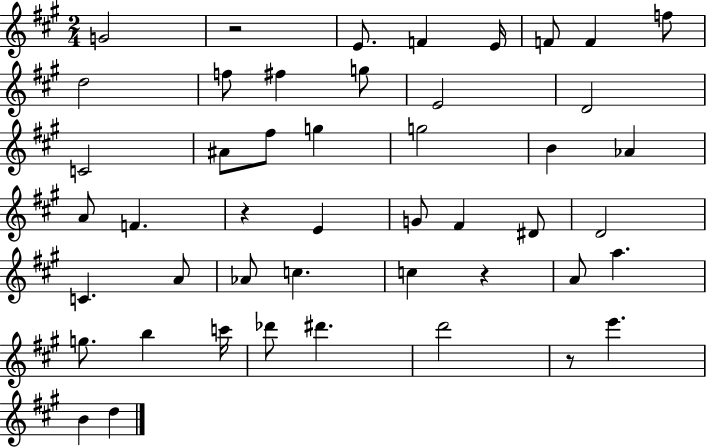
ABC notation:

X:1
T:
M:2/4
L:1/8
K:A
=G4 | z4 | E3/2 =F2 E/2 | =F =F2 =f |
d4 | =f ^f2 =g | E4 | D4 |
=C4 | ^A f =g2 | =g4 | B2 _A2 |
A =F3 | z2 E2 | =G F2 ^D | D4 |
=C3 A | _A =c3 | =c2 z2 | A a3 |
=g3/2 b2 =c'/2 | _d' ^d'3 | d'4 | z e'3 |
B2 d2 |]